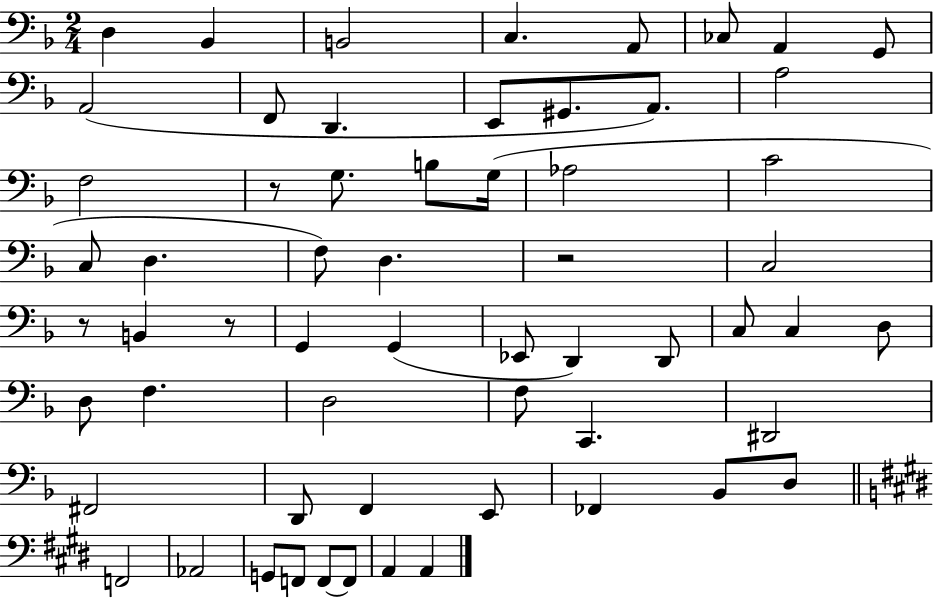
X:1
T:
M:2/4
L:1/8
K:F clef=bass
D,2 B,,2 | =B,,4 | C,3 A,, | _C, A,,2 G,, |
(A,,4 | F,, D,,3 | E,, ^G,,3/2 A,,3/2) | A,4 |
F,4 | z G,3/2 =B, (G,/2 | _A,4 | C4 |
C, D,3 | F,) D,3 | z4 | C,4 |
z =B,,2 z | G,,2 (G,,2 | _E,, D,,2) D,, | C, C,2 D, |
D, F,3 | D,4 | F, C,,3 | ^D,,4 |
^F,,4 | D,, F,,2 E,, | _F,,2 B,, D, ||
K:E clef=bass
=F,,4 | _A,,4 | =G,, =F,, =F,,- =F,, | A,,2 A,,2 |]